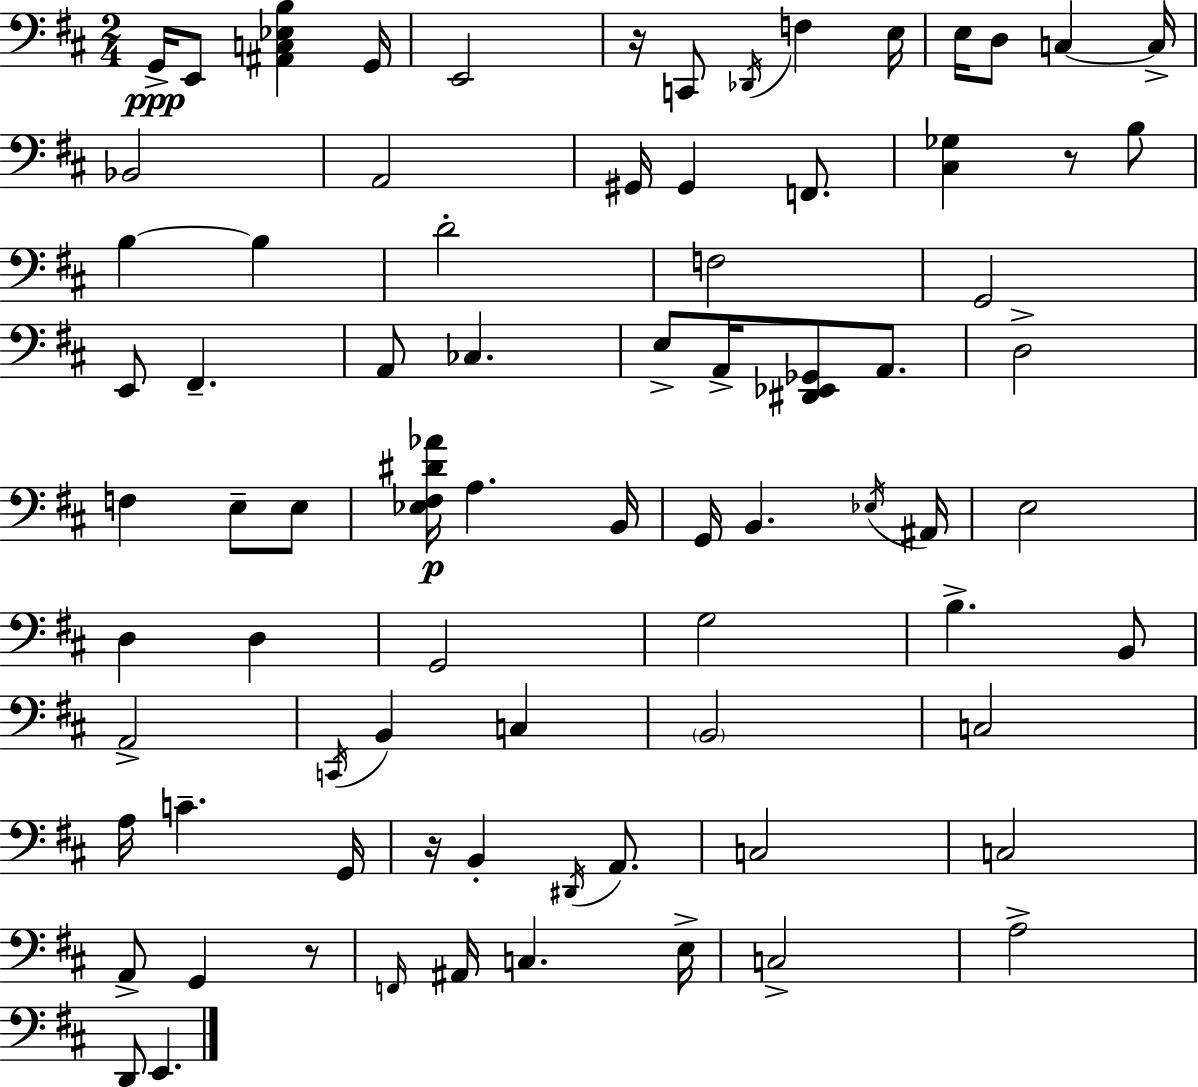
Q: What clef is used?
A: bass